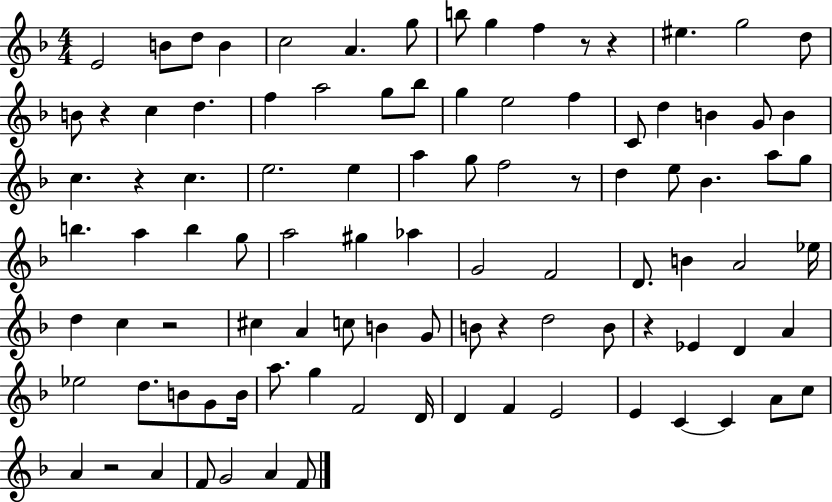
{
  \clef treble
  \numericTimeSignature
  \time 4/4
  \key f \major
  e'2 b'8 d''8 b'4 | c''2 a'4. g''8 | b''8 g''4 f''4 r8 r4 | eis''4. g''2 d''8 | \break b'8 r4 c''4 d''4. | f''4 a''2 g''8 bes''8 | g''4 e''2 f''4 | c'8 d''4 b'4 g'8 b'4 | \break c''4. r4 c''4. | e''2. e''4 | a''4 g''8 f''2 r8 | d''4 e''8 bes'4. a''8 g''8 | \break b''4. a''4 b''4 g''8 | a''2 gis''4 aes''4 | g'2 f'2 | d'8. b'4 a'2 ees''16 | \break d''4 c''4 r2 | cis''4 a'4 c''8 b'4 g'8 | b'8 r4 d''2 b'8 | r4 ees'4 d'4 a'4 | \break ees''2 d''8. b'8 g'8 b'16 | a''8. g''4 f'2 d'16 | d'4 f'4 e'2 | e'4 c'4~ c'4 a'8 c''8 | \break a'4 r2 a'4 | f'8 g'2 a'4 f'8 | \bar "|."
}